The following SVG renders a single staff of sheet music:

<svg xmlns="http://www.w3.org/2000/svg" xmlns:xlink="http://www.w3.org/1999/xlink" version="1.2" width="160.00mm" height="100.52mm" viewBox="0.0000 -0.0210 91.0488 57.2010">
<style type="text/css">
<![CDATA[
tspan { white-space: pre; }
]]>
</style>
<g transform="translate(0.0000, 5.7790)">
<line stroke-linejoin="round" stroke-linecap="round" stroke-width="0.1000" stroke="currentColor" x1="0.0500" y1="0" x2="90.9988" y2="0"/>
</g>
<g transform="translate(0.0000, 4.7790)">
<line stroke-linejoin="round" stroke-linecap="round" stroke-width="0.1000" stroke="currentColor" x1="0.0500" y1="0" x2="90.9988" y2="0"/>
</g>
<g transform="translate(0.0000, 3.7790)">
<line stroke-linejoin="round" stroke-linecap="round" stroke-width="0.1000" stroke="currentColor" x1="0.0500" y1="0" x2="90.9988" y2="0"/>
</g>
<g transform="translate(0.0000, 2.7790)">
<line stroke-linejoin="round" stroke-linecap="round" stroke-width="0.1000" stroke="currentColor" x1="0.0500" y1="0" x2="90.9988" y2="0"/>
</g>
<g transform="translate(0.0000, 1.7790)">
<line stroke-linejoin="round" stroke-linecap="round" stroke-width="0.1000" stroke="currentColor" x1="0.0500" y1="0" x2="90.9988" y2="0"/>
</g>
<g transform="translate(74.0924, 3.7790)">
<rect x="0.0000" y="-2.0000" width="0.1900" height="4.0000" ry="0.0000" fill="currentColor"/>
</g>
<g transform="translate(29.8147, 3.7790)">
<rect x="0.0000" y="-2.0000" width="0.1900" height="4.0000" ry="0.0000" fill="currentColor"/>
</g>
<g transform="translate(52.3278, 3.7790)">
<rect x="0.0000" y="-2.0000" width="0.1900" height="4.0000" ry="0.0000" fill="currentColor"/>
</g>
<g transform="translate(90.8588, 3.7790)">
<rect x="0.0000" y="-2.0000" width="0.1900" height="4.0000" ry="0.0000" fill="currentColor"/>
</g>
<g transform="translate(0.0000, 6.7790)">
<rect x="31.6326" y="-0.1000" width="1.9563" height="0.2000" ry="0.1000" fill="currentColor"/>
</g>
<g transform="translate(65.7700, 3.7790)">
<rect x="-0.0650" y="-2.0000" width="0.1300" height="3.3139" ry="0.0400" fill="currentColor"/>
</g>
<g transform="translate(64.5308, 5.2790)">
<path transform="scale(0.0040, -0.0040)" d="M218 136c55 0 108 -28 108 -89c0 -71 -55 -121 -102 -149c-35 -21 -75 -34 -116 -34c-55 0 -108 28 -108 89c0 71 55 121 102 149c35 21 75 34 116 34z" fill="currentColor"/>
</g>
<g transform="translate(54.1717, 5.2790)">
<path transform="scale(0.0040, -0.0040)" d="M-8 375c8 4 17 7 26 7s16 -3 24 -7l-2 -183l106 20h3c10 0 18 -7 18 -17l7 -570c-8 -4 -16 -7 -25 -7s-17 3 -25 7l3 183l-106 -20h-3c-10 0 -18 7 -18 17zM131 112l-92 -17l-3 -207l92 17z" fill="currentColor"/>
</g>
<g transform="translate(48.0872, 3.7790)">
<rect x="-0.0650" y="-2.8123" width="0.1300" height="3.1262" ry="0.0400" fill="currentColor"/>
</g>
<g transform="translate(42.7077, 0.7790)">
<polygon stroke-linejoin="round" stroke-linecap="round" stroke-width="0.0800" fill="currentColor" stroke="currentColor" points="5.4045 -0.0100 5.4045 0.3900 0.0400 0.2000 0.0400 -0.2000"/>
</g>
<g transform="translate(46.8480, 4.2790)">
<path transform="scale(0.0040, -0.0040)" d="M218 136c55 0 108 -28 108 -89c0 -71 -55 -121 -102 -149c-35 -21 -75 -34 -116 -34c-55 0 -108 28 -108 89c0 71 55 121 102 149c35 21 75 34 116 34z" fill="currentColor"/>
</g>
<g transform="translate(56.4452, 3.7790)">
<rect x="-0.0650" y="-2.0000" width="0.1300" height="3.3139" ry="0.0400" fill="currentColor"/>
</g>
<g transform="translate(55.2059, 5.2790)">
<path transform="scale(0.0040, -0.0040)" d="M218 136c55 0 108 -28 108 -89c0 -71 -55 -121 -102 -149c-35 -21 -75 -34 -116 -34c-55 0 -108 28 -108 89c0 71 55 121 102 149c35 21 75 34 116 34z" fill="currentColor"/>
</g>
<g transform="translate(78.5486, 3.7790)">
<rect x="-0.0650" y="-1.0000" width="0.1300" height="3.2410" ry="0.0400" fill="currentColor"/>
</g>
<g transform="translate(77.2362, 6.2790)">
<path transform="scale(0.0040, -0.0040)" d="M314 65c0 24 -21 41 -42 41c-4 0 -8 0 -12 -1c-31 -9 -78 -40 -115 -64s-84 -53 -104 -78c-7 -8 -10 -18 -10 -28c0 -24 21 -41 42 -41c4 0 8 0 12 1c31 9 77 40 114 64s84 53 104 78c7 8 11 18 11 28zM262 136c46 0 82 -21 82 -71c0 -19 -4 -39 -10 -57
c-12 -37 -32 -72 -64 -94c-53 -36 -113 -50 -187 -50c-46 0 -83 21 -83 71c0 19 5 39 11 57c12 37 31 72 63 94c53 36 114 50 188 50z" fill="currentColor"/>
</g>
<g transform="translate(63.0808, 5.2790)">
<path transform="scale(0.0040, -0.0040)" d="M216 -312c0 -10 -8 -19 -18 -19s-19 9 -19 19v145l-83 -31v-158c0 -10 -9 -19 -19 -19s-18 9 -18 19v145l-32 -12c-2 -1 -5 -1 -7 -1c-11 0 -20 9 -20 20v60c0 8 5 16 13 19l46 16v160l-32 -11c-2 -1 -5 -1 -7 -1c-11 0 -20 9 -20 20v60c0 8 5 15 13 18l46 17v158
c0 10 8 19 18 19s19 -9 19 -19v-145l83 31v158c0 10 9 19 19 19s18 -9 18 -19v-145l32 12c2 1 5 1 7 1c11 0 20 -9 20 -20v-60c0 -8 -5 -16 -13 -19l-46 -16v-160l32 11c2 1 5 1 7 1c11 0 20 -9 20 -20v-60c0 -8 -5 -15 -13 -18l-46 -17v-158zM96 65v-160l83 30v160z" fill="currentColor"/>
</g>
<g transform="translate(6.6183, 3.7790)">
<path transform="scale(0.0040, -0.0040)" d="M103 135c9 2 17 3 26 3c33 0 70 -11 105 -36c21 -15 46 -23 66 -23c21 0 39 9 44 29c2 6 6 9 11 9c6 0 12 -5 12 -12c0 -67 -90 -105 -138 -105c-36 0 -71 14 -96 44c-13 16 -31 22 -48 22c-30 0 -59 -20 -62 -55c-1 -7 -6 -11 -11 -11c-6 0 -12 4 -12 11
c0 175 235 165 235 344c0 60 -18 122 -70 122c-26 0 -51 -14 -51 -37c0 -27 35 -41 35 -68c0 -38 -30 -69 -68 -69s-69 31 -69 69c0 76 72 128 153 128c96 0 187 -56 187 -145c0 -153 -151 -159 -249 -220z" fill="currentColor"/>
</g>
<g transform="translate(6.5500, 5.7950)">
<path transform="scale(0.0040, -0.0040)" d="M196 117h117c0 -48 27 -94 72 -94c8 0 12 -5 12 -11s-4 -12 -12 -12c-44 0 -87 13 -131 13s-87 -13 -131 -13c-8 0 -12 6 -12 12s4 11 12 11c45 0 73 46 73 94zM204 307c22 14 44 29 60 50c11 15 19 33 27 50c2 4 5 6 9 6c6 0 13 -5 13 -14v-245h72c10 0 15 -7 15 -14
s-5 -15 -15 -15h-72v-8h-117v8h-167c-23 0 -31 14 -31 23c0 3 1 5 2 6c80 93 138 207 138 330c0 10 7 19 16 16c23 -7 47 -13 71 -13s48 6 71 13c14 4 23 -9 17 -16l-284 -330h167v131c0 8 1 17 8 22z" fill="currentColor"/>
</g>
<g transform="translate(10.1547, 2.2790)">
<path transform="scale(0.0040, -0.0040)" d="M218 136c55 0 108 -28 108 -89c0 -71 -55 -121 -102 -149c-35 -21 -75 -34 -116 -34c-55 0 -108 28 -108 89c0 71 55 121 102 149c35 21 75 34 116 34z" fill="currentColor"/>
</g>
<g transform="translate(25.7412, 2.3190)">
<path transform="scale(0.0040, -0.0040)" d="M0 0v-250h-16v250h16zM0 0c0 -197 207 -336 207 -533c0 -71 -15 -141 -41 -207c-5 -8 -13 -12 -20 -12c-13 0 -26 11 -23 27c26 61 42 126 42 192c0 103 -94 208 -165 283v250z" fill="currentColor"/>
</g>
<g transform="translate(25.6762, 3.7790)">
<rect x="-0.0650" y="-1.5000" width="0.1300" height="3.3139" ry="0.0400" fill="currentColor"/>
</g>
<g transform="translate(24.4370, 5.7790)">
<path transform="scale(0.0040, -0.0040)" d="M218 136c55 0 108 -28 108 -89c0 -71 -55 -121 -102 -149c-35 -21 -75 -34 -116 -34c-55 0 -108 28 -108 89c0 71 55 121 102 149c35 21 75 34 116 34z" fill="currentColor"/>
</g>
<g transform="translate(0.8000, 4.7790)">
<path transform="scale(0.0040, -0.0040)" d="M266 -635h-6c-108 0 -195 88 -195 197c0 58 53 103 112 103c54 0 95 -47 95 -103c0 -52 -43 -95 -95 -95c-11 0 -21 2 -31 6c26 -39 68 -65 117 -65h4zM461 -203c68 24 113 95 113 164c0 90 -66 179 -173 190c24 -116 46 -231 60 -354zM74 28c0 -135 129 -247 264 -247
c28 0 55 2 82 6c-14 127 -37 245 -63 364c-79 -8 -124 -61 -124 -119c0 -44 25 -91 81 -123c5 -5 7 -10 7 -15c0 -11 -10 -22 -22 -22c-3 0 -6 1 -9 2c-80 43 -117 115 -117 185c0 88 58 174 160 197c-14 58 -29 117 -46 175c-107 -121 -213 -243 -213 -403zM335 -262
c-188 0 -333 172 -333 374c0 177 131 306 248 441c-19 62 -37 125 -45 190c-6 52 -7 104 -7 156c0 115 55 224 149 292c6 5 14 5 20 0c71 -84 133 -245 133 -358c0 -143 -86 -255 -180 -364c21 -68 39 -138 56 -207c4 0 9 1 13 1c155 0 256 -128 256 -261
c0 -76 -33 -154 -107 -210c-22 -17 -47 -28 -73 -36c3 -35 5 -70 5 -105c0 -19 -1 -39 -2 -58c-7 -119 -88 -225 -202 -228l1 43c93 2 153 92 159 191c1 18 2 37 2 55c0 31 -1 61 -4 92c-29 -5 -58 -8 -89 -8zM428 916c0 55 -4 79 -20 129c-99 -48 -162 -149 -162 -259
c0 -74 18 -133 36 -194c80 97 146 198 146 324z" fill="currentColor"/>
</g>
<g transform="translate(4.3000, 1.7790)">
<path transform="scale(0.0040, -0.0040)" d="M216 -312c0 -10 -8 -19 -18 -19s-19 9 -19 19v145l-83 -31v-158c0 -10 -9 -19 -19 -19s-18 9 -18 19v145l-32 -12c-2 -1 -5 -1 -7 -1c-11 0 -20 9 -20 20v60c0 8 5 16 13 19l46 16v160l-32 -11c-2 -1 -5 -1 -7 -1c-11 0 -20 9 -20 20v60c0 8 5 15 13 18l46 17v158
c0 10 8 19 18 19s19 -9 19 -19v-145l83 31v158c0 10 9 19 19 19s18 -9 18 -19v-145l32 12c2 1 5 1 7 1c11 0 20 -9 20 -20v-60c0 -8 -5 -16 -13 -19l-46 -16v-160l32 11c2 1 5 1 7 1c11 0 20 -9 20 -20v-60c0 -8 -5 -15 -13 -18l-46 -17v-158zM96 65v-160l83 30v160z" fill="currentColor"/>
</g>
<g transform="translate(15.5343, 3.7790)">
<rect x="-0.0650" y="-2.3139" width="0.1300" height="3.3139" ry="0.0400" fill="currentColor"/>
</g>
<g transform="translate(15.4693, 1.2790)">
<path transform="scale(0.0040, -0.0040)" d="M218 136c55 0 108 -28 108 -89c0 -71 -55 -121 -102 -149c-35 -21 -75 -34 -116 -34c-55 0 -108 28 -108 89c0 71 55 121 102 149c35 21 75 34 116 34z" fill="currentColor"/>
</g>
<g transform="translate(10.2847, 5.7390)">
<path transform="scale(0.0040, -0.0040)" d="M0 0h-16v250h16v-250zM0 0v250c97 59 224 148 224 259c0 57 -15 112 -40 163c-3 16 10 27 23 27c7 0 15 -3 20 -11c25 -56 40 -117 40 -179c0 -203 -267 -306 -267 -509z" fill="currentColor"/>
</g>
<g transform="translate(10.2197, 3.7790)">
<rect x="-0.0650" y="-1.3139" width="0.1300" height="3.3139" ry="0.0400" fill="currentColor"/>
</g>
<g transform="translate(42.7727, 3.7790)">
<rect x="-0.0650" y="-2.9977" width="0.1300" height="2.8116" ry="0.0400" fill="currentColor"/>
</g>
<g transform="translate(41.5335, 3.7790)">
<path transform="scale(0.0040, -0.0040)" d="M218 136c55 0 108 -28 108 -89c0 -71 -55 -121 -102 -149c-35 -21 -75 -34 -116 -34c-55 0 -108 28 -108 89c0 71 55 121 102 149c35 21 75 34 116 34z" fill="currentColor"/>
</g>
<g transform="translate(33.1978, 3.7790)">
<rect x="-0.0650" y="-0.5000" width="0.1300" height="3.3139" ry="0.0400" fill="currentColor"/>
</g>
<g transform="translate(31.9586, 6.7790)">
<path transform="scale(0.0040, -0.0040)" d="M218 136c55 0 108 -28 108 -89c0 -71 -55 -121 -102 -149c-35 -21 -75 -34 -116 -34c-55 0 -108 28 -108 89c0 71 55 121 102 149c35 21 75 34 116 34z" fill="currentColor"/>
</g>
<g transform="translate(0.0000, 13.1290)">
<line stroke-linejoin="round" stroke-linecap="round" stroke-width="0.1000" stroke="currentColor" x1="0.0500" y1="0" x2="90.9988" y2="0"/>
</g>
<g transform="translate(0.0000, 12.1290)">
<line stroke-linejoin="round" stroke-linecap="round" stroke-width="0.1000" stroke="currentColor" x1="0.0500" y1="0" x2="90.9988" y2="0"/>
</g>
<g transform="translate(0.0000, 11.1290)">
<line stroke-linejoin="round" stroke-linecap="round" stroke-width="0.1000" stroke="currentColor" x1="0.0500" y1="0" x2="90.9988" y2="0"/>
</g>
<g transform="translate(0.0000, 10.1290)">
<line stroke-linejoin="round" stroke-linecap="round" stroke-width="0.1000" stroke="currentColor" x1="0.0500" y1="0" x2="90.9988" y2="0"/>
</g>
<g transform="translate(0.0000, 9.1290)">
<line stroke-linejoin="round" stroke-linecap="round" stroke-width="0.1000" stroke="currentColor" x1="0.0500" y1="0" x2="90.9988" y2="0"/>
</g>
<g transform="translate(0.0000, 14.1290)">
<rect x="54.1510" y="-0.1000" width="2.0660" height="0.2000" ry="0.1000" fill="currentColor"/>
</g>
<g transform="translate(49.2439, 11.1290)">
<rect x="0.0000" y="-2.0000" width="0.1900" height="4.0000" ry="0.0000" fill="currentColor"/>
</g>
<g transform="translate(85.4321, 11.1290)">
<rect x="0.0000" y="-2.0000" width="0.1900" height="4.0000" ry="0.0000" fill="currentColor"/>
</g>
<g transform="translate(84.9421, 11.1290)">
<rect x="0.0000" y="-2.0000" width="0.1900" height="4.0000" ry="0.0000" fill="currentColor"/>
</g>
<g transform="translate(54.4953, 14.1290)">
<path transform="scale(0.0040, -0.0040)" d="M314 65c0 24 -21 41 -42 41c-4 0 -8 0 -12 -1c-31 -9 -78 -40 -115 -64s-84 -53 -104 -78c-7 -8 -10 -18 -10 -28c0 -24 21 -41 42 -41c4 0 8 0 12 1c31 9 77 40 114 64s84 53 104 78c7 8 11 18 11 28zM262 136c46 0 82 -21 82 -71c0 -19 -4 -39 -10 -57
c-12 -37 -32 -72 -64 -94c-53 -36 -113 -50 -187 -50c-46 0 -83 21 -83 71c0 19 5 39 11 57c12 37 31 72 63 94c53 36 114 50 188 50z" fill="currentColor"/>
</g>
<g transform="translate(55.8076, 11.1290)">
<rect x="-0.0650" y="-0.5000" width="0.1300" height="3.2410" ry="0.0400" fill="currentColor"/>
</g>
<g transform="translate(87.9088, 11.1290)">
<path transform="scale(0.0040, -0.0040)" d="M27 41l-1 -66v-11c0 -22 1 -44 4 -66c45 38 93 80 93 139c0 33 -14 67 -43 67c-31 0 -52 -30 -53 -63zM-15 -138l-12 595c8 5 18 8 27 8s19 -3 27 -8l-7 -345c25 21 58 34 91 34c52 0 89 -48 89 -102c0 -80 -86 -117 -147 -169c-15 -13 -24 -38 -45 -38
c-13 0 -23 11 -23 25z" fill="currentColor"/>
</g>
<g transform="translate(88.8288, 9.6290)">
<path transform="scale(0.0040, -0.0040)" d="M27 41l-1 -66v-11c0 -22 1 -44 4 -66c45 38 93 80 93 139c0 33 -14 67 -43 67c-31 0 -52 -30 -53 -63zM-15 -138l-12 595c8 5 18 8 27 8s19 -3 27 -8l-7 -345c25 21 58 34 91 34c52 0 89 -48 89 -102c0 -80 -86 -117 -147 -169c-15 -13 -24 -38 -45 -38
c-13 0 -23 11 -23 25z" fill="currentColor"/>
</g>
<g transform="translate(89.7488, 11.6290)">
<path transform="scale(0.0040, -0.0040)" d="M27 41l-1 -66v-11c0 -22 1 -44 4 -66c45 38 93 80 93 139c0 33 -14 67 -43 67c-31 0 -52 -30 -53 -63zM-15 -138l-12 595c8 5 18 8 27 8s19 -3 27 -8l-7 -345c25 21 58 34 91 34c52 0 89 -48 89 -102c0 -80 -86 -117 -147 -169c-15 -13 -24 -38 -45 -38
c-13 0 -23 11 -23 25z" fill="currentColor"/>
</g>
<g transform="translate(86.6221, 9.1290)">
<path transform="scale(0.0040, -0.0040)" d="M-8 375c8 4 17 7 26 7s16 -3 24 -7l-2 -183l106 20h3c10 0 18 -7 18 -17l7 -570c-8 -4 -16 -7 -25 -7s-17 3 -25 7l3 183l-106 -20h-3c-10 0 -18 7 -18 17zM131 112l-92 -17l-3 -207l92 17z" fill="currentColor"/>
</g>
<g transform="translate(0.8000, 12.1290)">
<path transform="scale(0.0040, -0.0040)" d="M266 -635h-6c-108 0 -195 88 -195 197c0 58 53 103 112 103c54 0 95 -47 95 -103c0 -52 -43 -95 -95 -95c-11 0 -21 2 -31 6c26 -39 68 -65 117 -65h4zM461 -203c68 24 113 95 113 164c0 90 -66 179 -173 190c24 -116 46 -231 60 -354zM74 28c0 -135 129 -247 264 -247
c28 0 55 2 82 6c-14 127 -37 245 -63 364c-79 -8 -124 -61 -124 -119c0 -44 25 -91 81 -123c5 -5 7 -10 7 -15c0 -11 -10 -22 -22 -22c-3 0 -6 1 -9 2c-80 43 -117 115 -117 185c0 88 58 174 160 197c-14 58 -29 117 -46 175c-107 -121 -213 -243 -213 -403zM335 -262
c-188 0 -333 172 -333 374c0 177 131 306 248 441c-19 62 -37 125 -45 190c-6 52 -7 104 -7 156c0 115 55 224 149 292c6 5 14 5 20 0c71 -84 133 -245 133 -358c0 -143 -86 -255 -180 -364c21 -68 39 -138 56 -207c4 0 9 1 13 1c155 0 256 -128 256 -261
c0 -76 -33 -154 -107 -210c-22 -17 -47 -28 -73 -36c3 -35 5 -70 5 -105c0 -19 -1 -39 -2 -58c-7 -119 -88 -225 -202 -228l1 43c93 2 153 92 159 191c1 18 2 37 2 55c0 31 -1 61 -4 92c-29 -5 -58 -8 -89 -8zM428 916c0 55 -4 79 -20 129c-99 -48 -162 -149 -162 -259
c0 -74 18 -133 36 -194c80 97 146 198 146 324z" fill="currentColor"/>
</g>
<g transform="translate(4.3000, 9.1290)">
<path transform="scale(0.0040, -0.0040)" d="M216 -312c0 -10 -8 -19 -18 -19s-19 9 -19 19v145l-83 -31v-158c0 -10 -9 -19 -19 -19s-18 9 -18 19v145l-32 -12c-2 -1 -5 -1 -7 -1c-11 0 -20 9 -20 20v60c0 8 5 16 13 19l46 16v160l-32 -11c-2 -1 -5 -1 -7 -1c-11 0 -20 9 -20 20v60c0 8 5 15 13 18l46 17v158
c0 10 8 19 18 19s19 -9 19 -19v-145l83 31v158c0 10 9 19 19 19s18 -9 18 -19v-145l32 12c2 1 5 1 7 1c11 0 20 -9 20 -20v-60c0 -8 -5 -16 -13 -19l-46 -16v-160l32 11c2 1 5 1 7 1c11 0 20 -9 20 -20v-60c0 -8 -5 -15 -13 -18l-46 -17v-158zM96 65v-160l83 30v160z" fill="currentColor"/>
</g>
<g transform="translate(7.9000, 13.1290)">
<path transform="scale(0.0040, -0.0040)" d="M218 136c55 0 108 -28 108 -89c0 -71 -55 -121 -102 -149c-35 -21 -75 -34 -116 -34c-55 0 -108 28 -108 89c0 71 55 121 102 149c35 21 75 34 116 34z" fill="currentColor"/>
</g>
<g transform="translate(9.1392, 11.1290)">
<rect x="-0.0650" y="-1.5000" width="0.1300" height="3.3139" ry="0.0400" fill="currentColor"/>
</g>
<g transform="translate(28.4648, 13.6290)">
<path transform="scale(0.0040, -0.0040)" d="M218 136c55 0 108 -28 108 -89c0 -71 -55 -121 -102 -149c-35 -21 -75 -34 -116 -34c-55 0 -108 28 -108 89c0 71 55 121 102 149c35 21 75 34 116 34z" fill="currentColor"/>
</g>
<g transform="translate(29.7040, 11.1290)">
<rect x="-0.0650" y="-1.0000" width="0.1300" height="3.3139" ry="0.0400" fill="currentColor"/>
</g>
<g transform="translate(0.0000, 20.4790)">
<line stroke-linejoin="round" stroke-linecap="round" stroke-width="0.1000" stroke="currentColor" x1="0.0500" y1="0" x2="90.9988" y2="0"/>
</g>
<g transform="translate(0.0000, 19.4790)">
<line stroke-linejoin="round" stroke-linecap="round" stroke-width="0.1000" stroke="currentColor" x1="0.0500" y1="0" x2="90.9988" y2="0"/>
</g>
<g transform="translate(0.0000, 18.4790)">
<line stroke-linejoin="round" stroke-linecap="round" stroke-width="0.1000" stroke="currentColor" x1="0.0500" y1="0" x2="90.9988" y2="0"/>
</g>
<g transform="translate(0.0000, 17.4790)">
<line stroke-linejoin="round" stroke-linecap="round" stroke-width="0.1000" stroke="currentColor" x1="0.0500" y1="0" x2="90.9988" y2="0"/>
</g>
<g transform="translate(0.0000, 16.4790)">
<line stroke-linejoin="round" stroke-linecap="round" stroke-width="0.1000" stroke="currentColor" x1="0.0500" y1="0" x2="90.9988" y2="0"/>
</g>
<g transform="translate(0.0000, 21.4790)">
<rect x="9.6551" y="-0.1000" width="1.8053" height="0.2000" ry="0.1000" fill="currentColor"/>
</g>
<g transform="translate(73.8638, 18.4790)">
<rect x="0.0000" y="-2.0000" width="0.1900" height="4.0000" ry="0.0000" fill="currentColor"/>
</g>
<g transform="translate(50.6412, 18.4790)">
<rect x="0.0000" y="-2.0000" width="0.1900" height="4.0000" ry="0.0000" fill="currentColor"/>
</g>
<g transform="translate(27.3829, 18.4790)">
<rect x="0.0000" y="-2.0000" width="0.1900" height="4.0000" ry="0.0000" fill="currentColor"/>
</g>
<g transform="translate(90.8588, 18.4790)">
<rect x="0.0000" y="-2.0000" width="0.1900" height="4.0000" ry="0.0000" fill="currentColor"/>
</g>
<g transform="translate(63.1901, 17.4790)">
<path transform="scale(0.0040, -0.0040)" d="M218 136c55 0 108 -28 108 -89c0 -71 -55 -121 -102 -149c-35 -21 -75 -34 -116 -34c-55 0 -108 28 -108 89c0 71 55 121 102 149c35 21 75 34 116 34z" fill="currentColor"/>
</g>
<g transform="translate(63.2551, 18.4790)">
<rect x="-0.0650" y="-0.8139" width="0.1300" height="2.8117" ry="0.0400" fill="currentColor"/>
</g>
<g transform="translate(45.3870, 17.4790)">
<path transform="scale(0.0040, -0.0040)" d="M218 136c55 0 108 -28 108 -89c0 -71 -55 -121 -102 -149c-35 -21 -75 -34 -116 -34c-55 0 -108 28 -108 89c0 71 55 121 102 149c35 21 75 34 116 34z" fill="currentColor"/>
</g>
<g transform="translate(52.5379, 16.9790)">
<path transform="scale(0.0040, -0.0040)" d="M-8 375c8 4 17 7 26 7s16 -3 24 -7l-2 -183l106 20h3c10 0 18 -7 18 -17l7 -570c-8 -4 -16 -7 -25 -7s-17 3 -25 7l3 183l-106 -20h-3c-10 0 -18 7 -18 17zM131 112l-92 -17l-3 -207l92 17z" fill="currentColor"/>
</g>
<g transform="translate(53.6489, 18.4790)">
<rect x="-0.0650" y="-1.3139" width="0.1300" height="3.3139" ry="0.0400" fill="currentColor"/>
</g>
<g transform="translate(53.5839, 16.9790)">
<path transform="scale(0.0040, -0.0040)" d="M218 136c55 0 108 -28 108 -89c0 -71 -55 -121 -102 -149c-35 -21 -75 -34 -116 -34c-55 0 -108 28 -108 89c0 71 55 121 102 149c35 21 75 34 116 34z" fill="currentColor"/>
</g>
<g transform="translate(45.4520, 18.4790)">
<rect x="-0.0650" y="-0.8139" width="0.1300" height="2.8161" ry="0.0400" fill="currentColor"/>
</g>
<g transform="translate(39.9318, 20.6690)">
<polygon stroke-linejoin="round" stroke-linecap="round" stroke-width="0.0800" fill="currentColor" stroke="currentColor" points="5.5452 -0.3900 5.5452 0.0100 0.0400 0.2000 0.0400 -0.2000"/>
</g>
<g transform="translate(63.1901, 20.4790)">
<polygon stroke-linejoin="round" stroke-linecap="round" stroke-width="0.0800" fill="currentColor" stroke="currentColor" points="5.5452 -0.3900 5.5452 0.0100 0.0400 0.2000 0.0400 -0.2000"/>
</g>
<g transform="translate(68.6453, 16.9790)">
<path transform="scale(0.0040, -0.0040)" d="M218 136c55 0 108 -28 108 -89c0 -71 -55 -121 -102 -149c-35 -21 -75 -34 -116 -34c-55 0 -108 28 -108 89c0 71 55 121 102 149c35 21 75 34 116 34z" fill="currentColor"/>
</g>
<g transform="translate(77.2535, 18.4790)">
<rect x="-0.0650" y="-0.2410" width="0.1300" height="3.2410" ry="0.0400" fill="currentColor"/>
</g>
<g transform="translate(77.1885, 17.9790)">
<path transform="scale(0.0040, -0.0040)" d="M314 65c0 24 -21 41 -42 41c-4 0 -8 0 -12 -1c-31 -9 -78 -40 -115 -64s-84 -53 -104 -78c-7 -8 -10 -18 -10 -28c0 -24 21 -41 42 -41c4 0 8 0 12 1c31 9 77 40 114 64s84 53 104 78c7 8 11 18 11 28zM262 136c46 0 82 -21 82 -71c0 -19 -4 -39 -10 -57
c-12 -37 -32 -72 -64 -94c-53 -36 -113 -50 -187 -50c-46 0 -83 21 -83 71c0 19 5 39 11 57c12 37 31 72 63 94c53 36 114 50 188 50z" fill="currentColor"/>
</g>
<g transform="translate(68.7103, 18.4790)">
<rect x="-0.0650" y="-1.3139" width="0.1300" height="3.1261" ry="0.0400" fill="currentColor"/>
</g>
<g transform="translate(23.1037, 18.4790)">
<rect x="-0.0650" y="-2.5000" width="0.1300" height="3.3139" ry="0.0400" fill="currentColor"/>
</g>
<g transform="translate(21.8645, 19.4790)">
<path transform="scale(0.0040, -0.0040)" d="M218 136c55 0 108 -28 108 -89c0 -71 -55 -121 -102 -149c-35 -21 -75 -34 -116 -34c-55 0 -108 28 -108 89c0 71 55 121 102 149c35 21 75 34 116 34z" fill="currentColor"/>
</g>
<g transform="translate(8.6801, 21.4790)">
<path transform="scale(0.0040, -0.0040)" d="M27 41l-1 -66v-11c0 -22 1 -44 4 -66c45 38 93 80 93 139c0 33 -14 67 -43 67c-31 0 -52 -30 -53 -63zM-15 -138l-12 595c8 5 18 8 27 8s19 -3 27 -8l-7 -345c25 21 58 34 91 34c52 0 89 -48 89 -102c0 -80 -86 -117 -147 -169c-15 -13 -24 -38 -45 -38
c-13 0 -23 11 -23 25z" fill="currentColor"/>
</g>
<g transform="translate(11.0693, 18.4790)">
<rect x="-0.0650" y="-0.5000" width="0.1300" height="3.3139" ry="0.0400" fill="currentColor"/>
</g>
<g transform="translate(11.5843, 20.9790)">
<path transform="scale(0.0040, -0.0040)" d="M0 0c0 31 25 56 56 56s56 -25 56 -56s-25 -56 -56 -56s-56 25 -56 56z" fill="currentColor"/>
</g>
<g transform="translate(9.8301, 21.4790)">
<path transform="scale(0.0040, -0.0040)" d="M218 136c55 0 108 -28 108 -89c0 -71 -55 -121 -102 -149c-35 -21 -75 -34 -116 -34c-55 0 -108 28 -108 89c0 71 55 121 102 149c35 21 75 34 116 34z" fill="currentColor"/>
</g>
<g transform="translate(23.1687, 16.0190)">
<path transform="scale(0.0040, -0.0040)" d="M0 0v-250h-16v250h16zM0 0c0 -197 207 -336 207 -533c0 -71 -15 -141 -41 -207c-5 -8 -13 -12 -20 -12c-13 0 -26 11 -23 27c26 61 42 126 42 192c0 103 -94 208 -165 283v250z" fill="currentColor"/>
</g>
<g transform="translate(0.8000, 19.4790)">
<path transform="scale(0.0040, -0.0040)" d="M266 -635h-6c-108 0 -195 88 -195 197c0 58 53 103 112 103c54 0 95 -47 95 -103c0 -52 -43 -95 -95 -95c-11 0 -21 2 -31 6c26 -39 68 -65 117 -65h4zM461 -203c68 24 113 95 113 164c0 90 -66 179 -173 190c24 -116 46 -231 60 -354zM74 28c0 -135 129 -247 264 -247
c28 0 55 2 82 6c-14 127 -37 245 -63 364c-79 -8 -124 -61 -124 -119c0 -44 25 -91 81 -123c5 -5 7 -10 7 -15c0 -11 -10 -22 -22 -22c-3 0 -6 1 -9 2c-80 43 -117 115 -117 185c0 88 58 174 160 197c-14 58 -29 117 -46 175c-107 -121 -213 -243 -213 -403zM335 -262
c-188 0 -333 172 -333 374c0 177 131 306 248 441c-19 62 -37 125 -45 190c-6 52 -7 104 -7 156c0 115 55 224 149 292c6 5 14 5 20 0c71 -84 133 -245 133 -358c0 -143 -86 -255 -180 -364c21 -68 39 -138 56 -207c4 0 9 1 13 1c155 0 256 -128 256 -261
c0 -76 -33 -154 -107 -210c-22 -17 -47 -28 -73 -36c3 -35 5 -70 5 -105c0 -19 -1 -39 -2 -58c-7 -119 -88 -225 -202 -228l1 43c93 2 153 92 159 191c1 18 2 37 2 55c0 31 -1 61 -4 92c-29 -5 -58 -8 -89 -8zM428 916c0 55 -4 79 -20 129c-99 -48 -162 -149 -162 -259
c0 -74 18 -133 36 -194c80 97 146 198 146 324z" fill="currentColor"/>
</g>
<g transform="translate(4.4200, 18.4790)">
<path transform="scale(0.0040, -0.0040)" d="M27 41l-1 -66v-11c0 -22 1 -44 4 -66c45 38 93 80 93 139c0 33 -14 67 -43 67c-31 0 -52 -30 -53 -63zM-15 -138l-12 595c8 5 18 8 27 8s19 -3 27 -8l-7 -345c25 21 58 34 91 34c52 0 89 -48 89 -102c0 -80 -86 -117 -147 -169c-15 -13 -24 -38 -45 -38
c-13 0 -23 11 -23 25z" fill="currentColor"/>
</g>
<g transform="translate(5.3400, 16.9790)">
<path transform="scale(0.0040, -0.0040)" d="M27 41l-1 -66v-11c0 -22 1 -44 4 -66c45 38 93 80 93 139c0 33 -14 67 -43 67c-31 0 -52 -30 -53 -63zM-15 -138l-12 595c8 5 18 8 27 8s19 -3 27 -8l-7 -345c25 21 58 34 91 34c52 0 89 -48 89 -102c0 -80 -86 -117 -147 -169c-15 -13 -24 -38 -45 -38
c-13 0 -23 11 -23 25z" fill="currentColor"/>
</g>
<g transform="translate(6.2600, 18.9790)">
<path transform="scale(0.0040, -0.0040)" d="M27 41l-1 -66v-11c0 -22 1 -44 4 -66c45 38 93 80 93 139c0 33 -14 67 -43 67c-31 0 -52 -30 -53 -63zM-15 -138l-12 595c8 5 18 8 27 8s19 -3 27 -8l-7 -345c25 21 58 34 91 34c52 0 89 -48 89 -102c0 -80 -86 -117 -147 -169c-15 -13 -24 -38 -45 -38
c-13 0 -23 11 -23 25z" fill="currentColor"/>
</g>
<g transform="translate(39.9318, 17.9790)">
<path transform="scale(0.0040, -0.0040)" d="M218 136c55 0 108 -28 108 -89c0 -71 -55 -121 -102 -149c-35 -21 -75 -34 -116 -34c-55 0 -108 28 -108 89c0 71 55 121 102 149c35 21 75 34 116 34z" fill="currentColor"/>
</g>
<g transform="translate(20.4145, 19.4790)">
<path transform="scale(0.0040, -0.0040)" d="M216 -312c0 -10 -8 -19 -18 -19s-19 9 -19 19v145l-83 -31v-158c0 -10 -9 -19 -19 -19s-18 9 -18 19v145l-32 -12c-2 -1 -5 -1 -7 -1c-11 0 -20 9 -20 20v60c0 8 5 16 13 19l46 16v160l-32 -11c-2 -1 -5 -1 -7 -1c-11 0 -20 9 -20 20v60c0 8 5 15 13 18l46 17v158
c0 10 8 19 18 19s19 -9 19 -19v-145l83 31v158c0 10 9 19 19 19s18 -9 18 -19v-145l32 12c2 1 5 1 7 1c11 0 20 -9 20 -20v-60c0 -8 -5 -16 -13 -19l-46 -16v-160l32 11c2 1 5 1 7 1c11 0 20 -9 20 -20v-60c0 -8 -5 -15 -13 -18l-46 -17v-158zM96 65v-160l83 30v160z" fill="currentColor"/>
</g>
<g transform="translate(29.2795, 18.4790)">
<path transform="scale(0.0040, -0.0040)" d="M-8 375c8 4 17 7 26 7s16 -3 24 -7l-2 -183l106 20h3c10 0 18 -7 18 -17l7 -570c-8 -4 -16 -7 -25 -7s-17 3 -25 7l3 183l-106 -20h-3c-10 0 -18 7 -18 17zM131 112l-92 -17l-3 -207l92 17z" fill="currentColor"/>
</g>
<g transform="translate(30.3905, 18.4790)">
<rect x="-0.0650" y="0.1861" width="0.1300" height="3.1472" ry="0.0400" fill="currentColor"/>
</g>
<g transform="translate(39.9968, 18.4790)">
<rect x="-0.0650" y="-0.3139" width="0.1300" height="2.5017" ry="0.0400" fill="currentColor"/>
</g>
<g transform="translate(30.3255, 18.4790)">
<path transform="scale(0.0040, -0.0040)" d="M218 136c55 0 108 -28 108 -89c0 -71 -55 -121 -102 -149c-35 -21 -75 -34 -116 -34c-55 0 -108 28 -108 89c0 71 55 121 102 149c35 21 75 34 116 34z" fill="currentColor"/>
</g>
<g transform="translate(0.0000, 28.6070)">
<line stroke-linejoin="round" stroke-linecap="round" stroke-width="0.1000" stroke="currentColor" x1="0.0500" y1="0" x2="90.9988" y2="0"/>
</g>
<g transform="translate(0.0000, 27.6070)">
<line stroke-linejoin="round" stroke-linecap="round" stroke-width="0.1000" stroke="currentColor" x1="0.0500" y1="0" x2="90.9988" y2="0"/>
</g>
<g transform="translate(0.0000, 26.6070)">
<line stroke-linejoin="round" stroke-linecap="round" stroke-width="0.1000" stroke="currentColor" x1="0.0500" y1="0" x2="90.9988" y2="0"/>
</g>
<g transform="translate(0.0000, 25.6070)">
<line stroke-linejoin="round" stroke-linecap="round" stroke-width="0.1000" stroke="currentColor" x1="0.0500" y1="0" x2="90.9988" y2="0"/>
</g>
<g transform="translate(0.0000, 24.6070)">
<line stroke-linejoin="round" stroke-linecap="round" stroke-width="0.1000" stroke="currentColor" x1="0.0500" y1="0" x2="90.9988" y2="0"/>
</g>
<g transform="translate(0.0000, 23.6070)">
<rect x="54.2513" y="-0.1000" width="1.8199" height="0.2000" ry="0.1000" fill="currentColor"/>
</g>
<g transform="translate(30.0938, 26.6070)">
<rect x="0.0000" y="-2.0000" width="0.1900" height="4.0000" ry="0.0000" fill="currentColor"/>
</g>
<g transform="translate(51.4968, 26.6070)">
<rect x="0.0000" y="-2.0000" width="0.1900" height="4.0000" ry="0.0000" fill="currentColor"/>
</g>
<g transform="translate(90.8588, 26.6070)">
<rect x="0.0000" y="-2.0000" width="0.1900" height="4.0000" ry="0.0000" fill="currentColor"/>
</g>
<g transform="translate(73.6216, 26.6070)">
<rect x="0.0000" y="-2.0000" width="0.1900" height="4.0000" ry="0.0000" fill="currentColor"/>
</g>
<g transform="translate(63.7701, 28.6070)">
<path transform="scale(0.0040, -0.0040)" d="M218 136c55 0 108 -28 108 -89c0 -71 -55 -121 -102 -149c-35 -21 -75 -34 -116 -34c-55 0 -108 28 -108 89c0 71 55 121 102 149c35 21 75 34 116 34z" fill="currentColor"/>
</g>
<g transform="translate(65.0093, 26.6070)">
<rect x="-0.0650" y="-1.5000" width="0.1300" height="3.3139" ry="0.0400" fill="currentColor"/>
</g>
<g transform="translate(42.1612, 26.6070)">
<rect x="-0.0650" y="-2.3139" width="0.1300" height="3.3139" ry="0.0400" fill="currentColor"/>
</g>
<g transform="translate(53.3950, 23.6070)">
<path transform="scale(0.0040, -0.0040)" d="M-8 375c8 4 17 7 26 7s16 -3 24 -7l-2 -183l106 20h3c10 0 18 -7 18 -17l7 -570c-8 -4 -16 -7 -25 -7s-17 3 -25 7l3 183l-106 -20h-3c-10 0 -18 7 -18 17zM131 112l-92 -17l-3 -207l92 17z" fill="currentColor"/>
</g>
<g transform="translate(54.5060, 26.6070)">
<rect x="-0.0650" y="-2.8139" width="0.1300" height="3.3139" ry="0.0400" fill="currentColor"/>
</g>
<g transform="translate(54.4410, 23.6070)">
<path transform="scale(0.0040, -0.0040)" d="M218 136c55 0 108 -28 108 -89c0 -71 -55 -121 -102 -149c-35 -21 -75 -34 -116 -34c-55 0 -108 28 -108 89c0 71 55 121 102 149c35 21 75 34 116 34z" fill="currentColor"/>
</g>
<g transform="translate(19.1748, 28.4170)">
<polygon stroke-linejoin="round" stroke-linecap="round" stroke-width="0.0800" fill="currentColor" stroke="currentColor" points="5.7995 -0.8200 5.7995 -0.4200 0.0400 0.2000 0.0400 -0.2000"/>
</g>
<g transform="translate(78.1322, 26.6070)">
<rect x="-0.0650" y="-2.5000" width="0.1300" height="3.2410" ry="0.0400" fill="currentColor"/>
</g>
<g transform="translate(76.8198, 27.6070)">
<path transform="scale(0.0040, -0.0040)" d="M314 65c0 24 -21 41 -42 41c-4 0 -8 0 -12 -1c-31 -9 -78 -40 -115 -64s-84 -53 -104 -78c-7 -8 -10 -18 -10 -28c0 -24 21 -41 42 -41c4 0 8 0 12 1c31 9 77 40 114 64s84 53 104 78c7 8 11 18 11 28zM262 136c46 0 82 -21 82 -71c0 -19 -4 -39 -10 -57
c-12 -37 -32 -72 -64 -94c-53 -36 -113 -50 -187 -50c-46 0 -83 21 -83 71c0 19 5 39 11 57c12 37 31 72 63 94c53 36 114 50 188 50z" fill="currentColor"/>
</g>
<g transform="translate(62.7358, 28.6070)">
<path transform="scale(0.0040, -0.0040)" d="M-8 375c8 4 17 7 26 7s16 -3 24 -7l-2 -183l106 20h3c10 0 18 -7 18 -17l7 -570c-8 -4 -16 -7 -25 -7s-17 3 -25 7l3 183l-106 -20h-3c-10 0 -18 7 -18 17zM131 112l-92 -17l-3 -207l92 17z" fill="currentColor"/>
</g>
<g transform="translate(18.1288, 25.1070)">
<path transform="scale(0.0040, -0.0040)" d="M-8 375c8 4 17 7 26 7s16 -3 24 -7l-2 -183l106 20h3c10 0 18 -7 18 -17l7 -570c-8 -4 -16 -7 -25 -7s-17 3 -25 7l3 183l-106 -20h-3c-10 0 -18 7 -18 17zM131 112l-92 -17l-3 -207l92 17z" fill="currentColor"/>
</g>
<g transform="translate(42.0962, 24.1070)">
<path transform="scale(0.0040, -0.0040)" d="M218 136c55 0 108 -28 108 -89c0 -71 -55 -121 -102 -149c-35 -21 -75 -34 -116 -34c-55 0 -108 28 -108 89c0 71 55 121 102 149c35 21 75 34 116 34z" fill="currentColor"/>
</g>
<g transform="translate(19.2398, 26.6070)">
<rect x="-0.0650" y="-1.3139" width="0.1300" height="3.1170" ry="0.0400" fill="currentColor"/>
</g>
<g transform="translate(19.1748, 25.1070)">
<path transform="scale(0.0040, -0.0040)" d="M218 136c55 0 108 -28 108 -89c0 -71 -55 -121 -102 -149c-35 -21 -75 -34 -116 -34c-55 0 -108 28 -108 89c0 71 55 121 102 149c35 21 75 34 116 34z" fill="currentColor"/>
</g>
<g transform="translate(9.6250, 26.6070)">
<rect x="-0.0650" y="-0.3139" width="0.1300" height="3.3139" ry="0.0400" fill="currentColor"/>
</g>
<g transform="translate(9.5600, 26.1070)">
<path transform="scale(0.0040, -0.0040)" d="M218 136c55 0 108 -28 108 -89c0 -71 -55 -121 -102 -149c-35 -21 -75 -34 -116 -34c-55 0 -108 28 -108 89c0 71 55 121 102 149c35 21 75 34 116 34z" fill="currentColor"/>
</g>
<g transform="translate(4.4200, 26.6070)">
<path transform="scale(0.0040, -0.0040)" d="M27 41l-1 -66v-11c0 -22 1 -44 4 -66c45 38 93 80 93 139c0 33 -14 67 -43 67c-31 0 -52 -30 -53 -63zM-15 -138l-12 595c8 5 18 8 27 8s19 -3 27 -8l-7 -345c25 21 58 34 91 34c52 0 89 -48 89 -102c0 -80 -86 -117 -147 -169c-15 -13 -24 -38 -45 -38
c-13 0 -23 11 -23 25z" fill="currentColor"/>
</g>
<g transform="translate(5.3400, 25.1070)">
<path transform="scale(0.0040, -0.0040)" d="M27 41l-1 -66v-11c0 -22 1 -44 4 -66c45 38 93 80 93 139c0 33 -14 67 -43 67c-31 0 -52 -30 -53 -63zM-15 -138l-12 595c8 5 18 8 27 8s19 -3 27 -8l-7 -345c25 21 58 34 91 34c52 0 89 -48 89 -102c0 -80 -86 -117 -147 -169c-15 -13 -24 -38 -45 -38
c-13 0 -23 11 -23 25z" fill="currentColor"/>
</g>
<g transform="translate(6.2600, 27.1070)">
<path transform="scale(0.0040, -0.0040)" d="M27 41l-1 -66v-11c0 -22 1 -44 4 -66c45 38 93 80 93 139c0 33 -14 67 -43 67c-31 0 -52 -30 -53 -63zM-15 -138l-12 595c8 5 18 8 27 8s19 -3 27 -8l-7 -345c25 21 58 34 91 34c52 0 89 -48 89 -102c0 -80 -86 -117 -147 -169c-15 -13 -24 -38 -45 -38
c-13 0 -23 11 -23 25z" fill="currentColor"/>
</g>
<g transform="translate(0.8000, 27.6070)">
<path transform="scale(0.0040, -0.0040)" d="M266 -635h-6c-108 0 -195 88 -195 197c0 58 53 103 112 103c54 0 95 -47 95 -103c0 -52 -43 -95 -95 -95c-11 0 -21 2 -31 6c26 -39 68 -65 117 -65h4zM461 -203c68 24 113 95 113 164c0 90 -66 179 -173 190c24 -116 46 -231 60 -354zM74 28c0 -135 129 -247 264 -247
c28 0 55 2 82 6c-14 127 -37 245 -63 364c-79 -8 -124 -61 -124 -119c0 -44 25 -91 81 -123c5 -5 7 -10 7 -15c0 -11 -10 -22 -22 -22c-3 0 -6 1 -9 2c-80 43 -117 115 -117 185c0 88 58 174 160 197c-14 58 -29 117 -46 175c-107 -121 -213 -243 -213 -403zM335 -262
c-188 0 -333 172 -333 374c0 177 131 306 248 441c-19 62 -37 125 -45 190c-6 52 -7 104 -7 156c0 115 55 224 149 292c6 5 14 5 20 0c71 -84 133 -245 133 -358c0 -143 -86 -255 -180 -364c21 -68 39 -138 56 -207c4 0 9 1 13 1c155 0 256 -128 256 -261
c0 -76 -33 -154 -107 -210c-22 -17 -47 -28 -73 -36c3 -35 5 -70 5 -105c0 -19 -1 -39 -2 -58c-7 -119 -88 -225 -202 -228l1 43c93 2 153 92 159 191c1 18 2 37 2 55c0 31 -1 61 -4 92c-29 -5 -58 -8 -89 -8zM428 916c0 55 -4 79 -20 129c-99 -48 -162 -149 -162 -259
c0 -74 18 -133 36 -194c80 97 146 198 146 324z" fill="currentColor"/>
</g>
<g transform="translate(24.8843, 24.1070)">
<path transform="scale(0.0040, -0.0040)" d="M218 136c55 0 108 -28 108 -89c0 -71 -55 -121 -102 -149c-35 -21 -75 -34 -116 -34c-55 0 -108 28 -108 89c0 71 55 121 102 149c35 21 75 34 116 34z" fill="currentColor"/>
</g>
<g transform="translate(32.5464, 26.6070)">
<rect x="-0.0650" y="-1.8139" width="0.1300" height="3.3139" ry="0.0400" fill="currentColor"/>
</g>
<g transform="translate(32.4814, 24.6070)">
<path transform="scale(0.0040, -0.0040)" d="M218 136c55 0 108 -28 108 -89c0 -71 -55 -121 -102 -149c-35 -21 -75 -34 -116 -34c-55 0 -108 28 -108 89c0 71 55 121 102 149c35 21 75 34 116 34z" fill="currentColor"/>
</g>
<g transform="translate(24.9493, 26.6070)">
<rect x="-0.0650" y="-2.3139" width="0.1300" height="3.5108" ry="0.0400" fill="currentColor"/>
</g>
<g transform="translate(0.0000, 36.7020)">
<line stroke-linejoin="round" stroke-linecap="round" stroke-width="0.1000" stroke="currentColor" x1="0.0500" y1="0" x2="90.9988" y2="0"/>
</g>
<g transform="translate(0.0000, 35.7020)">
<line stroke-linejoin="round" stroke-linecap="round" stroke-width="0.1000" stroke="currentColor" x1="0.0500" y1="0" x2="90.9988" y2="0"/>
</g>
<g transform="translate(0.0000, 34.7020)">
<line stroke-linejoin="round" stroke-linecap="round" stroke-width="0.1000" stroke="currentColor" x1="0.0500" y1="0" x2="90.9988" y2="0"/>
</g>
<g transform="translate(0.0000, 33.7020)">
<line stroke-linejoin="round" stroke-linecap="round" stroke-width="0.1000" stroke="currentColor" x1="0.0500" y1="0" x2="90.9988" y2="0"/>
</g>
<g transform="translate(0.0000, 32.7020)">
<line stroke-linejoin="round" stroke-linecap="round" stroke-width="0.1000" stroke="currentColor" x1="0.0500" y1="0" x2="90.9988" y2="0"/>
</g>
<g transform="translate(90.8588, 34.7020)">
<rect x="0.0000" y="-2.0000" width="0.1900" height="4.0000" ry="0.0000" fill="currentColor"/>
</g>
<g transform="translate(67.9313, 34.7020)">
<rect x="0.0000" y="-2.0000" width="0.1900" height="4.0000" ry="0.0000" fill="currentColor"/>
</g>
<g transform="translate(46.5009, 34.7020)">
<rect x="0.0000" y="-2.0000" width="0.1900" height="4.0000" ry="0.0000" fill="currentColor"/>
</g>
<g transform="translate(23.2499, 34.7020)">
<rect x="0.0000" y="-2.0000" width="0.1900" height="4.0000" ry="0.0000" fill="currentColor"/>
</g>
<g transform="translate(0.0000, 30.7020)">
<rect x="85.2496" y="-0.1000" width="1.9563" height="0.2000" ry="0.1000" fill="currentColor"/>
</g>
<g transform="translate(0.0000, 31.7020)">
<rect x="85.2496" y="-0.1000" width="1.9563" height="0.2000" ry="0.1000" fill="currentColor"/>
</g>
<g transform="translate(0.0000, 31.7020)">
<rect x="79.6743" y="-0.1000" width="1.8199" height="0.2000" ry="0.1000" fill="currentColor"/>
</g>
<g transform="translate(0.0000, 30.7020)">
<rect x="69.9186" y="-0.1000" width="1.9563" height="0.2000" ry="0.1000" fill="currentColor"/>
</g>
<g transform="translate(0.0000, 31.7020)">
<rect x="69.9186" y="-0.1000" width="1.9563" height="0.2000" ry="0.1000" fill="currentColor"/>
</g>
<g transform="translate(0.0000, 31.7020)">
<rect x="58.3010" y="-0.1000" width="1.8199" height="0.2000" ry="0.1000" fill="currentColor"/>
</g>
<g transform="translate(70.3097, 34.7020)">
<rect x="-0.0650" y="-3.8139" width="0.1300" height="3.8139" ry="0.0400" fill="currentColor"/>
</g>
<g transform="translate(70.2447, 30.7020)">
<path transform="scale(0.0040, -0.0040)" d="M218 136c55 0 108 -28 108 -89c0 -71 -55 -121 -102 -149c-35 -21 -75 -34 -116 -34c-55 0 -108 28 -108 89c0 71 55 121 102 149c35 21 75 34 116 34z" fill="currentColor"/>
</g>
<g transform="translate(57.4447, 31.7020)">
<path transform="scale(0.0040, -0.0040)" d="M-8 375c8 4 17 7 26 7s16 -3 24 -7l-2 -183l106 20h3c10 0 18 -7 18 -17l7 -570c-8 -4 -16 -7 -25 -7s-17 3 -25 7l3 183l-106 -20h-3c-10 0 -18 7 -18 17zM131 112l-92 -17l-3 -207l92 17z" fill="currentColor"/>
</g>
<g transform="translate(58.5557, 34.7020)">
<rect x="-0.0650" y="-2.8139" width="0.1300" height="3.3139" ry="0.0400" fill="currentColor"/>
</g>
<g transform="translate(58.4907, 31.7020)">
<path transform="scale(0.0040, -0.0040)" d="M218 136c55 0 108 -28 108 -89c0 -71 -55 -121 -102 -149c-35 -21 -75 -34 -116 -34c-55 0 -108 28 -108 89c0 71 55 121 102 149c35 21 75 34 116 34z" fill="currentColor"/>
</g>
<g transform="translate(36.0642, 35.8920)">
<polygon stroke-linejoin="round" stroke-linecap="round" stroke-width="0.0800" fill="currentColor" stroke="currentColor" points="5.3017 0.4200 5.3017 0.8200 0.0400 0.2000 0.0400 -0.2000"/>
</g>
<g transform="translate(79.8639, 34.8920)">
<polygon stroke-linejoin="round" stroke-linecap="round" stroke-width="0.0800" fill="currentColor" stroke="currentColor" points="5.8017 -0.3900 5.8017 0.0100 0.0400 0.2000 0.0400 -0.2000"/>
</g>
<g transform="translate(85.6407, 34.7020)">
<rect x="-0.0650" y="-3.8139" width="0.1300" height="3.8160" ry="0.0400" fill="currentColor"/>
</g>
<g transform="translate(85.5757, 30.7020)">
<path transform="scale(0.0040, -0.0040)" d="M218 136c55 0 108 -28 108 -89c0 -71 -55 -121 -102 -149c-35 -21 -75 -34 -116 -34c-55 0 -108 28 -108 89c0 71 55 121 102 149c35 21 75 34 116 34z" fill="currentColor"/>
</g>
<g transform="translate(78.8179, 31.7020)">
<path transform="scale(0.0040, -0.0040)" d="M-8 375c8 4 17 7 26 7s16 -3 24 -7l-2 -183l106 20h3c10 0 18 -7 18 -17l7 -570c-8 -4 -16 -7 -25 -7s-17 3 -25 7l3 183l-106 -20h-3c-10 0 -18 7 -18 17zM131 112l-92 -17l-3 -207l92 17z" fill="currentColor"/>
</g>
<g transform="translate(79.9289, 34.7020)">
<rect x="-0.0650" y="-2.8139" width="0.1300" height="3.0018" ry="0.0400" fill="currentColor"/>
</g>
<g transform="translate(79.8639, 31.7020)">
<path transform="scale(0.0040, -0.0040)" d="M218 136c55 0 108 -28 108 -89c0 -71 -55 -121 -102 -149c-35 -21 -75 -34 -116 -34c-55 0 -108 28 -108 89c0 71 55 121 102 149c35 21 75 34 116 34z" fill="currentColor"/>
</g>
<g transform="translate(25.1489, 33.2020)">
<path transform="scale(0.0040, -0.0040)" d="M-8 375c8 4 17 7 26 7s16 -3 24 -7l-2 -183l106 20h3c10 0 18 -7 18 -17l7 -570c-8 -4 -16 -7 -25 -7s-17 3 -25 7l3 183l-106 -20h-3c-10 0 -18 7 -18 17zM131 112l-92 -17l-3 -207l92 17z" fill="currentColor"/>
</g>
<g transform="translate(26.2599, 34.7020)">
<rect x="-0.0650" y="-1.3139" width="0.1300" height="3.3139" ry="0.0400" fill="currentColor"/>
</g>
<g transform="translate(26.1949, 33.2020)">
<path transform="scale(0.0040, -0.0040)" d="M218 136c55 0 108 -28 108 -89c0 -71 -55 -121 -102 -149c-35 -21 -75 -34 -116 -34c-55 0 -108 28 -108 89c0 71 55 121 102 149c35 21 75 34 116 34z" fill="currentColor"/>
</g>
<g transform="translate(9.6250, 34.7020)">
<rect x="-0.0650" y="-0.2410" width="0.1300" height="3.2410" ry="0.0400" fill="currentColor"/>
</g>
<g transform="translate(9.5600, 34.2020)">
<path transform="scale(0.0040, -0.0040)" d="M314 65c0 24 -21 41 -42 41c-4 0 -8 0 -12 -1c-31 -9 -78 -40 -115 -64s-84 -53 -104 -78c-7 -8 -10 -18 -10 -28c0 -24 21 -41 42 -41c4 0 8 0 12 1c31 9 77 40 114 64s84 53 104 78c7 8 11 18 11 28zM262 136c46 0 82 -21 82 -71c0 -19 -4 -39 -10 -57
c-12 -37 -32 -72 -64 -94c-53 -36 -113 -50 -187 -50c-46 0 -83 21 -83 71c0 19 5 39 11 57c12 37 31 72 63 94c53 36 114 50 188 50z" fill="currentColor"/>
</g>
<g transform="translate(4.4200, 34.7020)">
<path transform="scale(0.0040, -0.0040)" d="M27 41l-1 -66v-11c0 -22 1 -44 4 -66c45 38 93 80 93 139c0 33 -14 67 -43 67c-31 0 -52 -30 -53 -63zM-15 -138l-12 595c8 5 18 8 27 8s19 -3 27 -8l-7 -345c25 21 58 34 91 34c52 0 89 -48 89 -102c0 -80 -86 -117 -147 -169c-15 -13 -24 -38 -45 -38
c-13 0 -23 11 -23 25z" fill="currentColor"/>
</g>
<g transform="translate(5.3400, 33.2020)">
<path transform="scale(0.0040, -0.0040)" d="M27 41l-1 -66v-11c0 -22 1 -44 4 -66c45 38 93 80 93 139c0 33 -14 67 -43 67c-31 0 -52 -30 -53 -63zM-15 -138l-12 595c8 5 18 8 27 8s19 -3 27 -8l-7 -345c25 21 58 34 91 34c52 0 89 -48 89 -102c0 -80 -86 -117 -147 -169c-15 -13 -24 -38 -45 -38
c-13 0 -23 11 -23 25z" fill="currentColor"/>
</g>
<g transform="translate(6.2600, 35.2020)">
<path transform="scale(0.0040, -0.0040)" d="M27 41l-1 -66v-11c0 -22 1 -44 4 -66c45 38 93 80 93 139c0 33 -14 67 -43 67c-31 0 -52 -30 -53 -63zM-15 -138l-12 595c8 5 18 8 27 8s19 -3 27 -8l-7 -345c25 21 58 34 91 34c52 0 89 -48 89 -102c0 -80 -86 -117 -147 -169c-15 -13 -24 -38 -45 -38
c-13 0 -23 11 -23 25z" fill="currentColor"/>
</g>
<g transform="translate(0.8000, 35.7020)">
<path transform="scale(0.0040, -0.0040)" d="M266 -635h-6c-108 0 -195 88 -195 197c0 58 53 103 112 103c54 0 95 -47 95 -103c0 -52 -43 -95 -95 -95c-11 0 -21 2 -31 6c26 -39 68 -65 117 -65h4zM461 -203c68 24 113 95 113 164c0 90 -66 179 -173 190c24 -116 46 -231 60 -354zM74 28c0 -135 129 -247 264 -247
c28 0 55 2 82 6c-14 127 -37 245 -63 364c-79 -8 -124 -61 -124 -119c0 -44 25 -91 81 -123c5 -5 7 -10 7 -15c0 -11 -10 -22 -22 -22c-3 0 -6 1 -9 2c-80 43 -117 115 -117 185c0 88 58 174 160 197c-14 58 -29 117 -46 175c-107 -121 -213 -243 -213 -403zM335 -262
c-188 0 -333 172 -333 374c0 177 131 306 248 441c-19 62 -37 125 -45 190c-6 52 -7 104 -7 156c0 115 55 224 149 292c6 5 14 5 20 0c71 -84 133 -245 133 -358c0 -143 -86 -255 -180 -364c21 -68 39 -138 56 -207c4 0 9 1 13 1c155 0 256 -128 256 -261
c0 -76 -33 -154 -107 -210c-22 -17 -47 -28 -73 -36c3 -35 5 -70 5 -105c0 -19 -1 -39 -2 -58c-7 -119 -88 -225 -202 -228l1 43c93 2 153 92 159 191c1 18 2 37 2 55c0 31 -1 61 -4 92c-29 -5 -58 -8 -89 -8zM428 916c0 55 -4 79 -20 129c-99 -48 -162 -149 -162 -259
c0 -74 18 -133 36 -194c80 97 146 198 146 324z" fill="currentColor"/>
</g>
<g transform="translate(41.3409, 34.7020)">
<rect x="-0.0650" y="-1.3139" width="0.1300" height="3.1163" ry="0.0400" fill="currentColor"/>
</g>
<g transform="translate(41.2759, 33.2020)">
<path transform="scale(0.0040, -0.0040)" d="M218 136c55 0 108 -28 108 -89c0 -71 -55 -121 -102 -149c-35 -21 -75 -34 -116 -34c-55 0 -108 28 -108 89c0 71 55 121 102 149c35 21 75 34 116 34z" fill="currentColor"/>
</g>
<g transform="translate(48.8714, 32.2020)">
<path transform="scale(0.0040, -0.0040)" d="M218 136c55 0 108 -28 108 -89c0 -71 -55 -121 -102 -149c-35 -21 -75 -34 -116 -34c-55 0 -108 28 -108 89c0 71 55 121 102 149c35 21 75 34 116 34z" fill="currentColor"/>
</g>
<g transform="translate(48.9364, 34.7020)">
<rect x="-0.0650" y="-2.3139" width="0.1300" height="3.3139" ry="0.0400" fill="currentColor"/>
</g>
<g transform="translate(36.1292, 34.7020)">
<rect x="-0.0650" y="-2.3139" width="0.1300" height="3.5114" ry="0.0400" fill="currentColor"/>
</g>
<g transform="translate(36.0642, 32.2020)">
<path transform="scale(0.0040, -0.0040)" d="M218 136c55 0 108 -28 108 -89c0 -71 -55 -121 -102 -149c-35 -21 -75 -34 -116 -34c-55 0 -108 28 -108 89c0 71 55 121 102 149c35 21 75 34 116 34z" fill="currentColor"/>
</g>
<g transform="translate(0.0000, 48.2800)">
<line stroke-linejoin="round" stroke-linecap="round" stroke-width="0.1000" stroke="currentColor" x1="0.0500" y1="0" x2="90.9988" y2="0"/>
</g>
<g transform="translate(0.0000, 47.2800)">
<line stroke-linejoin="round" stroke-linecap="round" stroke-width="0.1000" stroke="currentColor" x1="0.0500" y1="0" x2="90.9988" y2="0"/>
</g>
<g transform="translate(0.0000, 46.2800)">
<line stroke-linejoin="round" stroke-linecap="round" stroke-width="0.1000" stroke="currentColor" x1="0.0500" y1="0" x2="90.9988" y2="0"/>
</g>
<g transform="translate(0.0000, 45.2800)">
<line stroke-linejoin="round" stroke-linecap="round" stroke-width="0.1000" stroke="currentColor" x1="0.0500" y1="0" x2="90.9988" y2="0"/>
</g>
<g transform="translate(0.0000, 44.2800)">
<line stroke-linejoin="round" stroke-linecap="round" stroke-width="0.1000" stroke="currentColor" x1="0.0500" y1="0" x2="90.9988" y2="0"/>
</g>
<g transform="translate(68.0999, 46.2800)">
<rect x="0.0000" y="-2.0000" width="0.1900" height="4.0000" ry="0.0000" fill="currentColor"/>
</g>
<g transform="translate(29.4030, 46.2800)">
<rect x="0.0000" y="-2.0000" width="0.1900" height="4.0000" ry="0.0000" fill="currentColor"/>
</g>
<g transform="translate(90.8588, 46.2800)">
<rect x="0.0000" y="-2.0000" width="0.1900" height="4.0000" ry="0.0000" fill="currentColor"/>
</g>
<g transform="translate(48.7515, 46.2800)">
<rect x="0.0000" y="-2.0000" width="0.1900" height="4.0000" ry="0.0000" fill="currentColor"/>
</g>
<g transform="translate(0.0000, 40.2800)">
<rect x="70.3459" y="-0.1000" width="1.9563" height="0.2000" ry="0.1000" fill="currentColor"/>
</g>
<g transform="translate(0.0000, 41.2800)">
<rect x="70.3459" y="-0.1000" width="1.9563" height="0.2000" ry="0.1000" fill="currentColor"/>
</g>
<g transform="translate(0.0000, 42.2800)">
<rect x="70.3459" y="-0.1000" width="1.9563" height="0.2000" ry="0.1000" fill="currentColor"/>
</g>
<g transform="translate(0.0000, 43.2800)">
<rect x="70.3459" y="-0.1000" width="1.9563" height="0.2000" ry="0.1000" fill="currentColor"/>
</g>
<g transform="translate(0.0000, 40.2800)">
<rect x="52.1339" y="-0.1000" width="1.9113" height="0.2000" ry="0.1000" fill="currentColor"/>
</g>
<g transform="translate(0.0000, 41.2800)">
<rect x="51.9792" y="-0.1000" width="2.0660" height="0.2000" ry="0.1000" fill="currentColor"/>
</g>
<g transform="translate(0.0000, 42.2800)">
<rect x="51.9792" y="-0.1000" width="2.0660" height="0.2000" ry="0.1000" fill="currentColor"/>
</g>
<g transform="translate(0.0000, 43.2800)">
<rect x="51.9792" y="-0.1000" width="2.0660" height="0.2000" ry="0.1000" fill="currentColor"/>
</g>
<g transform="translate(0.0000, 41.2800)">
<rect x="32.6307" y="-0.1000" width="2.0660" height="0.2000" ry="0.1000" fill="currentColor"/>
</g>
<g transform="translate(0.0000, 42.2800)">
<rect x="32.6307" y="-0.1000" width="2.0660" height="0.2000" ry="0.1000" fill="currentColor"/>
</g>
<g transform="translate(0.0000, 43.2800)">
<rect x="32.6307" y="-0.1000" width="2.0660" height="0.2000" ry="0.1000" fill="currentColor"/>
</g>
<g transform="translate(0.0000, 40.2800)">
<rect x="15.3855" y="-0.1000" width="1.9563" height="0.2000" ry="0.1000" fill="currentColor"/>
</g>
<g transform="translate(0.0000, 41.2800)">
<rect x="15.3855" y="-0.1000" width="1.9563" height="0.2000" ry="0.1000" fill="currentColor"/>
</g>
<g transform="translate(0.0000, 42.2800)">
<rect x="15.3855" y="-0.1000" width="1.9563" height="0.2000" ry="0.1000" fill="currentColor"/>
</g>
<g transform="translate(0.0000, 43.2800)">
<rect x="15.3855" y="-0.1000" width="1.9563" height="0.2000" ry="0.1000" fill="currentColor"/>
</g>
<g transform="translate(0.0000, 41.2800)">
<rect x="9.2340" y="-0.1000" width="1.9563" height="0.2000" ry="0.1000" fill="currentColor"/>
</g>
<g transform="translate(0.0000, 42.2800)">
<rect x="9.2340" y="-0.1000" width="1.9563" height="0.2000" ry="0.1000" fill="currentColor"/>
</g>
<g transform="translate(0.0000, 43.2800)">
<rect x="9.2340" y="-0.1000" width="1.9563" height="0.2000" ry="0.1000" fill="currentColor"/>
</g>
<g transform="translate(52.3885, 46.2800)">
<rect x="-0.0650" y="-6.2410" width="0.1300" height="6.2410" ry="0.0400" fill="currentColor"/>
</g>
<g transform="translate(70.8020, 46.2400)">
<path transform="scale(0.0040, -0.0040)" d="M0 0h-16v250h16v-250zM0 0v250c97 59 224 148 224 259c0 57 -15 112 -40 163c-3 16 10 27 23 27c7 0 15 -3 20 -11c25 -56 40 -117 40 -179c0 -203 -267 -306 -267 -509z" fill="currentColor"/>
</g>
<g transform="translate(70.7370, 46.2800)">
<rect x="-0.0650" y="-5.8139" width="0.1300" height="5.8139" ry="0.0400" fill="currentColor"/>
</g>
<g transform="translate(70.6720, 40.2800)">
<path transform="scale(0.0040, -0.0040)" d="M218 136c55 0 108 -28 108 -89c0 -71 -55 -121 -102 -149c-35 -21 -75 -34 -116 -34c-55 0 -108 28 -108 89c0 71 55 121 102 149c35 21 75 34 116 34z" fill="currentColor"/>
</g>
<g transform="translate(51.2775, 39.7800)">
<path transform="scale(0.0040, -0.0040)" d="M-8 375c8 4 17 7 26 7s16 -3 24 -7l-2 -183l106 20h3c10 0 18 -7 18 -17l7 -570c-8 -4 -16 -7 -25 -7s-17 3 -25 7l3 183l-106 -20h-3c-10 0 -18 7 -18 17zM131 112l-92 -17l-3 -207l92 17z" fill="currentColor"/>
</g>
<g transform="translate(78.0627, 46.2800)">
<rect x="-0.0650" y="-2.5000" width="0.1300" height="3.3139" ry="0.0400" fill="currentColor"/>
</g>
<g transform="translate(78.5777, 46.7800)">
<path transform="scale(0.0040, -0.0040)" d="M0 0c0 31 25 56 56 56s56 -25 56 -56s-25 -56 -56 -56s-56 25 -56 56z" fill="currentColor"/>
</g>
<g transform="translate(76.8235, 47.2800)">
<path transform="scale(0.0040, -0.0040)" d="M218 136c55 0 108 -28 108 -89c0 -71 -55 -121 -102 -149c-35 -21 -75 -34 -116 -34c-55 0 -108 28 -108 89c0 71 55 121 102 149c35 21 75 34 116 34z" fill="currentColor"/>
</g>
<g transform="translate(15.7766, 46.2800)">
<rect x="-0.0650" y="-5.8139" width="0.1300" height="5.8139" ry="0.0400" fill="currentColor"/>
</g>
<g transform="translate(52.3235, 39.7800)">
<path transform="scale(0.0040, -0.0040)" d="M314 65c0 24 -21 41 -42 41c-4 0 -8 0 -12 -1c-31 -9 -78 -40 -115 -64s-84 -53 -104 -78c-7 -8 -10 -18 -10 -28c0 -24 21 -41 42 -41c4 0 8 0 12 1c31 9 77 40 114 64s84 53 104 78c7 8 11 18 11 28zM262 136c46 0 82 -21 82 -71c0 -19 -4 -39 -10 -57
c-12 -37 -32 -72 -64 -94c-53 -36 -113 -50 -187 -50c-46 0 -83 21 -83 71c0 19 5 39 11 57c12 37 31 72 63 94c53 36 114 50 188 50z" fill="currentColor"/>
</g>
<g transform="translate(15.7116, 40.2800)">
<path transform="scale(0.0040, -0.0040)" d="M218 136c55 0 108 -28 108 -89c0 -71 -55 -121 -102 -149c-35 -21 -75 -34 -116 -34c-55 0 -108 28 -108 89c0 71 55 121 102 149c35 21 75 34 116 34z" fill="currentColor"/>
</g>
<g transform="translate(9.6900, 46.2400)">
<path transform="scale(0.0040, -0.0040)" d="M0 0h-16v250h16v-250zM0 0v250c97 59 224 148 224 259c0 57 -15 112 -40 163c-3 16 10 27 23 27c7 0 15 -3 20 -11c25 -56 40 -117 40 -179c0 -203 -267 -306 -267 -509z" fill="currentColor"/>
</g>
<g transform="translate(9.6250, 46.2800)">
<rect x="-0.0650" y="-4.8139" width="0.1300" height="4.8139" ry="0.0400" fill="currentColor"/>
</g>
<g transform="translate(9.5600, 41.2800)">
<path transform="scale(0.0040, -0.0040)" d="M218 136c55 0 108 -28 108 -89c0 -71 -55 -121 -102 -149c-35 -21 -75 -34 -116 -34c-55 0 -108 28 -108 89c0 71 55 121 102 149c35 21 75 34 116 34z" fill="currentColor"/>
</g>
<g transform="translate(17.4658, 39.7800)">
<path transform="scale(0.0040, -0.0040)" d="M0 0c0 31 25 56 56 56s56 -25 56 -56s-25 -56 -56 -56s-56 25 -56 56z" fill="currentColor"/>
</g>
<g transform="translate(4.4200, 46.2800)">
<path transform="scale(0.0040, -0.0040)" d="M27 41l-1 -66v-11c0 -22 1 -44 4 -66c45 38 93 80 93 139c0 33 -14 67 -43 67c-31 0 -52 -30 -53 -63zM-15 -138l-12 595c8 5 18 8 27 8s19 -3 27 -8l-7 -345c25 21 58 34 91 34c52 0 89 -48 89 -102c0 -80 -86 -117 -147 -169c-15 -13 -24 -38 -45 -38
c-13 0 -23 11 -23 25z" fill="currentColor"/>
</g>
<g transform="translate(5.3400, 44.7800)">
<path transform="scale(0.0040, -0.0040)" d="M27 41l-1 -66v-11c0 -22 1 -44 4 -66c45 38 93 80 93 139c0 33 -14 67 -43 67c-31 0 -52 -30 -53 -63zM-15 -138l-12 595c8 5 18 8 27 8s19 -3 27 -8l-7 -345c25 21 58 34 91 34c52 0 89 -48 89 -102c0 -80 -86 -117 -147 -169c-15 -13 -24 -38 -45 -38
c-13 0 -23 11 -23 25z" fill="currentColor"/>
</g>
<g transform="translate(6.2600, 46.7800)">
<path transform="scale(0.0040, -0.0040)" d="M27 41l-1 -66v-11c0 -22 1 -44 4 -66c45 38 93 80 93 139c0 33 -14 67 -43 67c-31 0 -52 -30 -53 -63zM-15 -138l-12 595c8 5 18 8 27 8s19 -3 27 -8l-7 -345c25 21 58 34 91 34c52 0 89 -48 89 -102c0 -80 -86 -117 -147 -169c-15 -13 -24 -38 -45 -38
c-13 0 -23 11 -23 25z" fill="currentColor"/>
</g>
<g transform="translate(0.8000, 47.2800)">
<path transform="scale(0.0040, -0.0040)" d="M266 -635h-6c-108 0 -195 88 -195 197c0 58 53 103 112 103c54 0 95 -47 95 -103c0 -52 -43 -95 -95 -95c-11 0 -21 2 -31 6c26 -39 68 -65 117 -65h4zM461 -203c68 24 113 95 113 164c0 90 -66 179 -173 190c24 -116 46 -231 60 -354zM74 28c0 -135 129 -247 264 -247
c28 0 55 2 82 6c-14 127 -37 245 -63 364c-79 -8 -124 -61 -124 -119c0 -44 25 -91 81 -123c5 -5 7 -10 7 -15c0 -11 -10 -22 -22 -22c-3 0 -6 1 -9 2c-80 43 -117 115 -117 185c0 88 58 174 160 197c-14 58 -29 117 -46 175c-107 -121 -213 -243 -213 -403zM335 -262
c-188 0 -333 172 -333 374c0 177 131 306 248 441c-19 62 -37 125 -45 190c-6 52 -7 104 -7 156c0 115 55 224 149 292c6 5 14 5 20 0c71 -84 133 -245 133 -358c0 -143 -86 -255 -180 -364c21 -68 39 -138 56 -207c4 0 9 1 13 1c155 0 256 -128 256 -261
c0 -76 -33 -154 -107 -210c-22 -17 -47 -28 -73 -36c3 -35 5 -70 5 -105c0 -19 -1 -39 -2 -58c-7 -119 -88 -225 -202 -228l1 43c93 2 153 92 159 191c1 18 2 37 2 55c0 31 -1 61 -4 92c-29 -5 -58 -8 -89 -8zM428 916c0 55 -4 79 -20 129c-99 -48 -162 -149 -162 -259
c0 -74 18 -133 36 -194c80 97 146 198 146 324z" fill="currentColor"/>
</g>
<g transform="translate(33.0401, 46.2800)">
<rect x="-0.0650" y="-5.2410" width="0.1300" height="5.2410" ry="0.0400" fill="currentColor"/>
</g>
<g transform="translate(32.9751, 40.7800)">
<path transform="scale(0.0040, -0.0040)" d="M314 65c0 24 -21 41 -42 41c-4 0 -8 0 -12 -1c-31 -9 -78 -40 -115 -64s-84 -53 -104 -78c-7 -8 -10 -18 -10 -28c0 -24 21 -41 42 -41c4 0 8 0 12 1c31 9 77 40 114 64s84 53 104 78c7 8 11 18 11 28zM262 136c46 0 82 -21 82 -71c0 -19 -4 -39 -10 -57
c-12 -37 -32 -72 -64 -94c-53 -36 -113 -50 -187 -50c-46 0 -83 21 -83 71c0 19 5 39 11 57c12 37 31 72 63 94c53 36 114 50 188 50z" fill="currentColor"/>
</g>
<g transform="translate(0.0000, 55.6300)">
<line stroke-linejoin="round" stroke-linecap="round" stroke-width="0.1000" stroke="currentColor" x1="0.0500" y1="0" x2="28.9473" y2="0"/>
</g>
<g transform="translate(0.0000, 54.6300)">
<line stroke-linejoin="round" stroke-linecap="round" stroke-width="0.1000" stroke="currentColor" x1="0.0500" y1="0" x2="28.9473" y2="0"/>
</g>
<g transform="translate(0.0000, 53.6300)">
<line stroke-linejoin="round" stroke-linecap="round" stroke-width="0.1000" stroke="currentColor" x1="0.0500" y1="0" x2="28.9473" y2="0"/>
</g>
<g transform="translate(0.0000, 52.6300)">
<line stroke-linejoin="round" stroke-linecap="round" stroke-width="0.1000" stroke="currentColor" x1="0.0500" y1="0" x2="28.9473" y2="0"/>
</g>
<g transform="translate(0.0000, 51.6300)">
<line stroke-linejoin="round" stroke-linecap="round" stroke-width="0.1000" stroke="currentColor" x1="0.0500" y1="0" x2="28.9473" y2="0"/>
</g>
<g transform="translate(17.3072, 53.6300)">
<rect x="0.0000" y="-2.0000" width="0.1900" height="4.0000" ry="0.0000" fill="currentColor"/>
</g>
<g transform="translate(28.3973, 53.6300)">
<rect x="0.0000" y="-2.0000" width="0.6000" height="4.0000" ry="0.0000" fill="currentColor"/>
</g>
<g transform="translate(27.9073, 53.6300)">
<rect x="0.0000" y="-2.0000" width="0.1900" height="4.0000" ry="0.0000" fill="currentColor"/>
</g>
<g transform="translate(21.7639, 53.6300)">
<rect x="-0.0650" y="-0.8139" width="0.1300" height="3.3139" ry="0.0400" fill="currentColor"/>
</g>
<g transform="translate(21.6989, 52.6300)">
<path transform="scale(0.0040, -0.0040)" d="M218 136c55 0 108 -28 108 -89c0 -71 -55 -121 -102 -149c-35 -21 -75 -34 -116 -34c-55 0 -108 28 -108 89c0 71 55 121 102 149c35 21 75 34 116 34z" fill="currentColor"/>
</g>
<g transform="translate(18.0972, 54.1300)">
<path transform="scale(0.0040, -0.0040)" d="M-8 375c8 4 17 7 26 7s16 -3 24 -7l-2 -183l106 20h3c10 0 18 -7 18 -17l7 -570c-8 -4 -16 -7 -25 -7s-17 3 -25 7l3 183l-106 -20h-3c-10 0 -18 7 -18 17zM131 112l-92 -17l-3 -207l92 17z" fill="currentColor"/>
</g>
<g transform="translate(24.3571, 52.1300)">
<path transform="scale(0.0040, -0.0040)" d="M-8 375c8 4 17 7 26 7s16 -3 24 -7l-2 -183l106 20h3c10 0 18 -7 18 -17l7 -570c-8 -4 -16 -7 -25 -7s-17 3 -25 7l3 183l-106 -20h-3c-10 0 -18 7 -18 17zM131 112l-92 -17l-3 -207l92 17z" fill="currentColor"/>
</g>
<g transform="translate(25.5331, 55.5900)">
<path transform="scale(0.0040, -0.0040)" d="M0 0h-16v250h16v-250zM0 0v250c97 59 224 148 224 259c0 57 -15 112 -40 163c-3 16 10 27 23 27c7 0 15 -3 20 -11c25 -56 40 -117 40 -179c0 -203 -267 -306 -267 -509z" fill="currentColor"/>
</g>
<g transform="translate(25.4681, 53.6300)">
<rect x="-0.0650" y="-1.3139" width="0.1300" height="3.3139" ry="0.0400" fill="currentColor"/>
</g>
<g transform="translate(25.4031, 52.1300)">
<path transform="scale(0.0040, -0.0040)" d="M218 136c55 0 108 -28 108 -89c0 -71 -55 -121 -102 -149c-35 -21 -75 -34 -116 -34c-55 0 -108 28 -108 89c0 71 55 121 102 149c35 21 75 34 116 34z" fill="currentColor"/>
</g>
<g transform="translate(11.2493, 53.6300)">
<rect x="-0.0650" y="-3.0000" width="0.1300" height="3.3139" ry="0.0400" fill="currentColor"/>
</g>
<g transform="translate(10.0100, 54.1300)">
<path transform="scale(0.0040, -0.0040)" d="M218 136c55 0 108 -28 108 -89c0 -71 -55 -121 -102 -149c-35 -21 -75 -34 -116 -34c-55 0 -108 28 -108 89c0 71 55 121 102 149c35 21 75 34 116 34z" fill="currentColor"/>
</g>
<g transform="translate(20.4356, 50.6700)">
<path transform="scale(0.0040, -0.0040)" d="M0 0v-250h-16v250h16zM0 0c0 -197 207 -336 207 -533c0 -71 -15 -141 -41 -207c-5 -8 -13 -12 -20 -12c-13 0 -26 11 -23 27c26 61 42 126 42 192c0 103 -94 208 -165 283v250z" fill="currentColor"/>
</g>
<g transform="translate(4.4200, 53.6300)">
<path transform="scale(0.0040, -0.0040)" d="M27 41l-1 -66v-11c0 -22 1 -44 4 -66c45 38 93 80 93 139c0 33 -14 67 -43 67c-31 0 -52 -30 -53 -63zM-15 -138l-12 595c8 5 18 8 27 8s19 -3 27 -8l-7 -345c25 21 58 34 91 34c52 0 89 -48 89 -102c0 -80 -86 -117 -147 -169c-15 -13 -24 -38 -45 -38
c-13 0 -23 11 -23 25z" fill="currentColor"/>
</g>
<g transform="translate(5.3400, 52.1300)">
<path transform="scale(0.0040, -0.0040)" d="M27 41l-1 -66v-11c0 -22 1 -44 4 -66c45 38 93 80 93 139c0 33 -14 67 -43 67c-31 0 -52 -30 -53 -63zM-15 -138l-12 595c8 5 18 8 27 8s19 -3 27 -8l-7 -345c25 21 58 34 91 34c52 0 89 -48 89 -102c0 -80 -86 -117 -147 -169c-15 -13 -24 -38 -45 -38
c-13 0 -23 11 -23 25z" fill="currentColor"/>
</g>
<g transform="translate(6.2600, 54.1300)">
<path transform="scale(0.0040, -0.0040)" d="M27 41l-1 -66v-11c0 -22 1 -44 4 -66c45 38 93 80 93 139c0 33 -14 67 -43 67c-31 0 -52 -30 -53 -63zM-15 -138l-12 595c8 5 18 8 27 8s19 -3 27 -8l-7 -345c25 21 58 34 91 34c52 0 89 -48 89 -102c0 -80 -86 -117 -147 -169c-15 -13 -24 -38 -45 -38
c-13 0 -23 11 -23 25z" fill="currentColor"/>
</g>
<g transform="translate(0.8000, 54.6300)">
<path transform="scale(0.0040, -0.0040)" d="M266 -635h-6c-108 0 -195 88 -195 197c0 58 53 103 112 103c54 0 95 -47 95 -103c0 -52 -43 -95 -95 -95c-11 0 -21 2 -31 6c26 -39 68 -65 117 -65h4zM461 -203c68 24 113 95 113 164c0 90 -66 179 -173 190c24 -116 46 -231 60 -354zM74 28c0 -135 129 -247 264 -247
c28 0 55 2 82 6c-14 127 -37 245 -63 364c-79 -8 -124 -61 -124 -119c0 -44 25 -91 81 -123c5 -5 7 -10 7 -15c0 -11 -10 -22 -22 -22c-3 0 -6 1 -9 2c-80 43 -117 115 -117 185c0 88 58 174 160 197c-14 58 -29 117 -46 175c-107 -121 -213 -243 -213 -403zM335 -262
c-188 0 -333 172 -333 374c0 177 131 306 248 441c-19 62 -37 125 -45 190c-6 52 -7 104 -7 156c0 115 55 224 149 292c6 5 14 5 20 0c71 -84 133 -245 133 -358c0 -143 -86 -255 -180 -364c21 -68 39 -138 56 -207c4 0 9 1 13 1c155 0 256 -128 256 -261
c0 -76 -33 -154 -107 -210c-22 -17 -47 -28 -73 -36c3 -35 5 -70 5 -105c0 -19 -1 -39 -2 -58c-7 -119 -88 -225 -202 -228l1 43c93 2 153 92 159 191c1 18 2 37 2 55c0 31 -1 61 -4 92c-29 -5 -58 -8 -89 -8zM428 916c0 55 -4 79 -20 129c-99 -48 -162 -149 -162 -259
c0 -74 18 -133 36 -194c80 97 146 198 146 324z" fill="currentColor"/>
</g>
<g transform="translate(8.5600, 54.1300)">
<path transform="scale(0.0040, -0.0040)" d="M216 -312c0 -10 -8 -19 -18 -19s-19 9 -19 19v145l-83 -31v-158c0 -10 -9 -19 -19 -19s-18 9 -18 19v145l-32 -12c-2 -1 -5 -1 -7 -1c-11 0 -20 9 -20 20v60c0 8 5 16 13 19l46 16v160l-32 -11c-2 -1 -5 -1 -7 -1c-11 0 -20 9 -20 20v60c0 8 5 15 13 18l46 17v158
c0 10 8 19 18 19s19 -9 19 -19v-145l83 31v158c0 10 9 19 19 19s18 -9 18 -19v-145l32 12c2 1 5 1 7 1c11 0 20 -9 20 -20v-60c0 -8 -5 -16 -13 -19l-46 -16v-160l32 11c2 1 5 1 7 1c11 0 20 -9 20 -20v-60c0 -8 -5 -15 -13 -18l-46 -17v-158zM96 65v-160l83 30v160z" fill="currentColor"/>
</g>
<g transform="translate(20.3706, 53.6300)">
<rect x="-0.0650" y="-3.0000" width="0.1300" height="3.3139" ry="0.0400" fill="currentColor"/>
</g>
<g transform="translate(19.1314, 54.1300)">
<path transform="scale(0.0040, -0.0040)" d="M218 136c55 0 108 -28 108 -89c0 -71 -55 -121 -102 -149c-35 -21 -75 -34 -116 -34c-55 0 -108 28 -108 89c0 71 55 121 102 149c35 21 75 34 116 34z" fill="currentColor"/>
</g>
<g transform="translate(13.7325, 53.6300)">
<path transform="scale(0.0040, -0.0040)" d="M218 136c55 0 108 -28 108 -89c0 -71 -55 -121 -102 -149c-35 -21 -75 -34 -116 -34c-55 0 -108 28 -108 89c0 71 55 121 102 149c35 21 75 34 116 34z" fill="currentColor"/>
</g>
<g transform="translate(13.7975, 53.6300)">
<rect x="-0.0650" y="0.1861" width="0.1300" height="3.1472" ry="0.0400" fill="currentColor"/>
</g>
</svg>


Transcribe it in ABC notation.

X:1
T:
M:2/4
L:1/8
K:G
e g2 E | C2 B A | =F2 ^F2 | D4 |
E2 D2 | C4 ||
K:Eb
_C3 ^G | =B2 c d | =e2 d =e | c4 |
c2 =e g | f2 g2 | =a2 =E2 | G4 |
c4 | =e2 g =e | g2 =a2 | c'2 =a c' |
e' g'3 | f'4 | =a'4 | g' G3 |
^A2 B2 | =A d2 =e |]